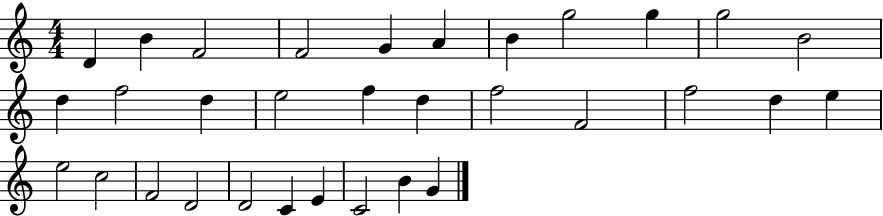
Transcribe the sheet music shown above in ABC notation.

X:1
T:
M:4/4
L:1/8
K:C
D2 B2 F4 | F4 G2 A2 | B2 g4 g2 | g4 B4 |
d2 f4 d2 | e4 f2 d2 | f4 F4 | f4 d2 e2 |
e4 c4 | F4 D4 | D4 C2 E2 | C4 B2 G2 |]